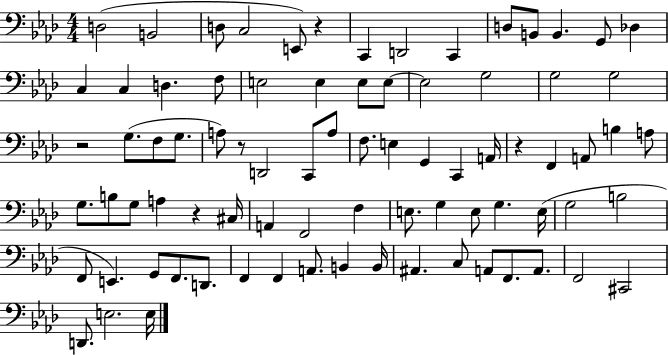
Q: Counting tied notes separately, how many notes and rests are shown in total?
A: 81